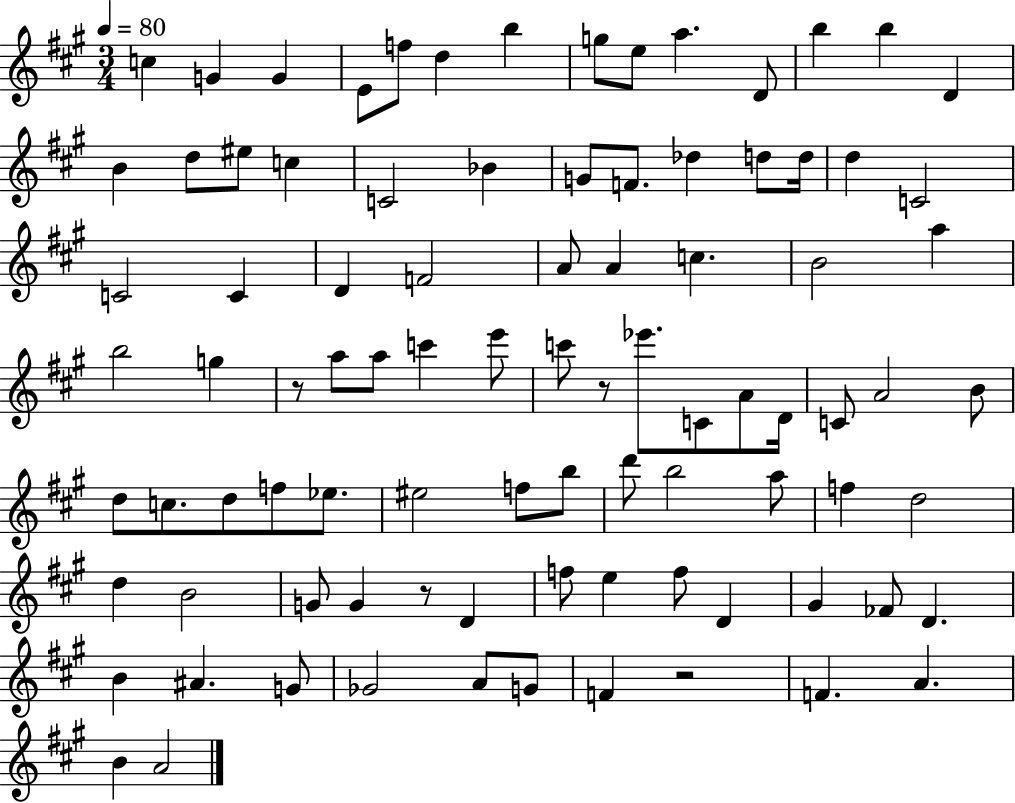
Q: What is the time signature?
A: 3/4